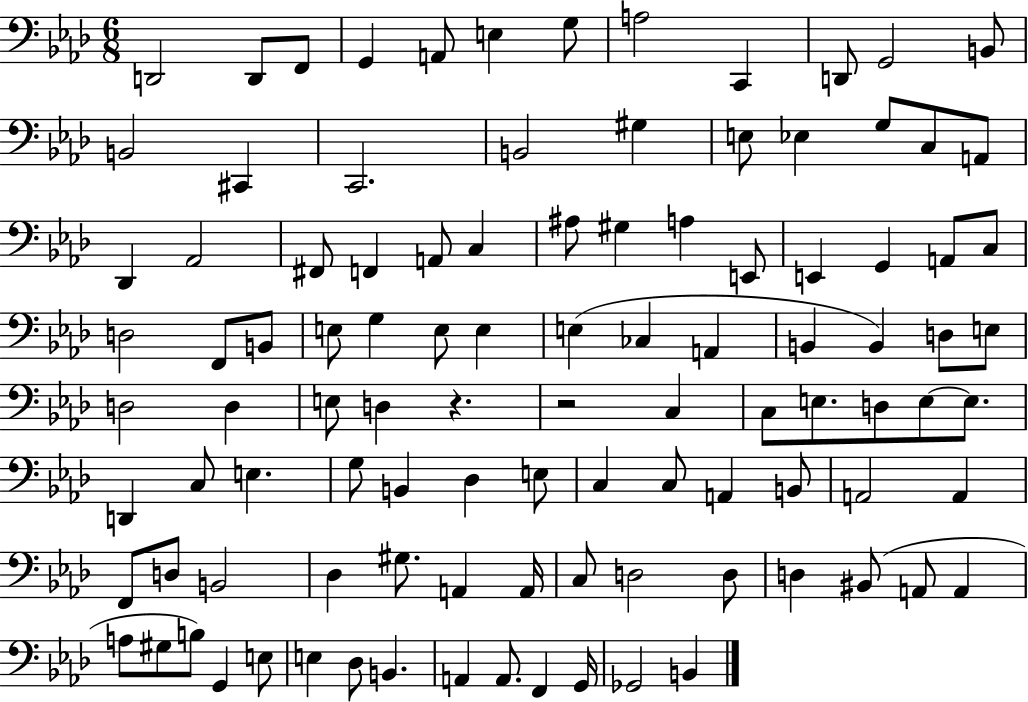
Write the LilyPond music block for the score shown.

{
  \clef bass
  \numericTimeSignature
  \time 6/8
  \key aes \major
  d,2 d,8 f,8 | g,4 a,8 e4 g8 | a2 c,4 | d,8 g,2 b,8 | \break b,2 cis,4 | c,2. | b,2 gis4 | e8 ees4 g8 c8 a,8 | \break des,4 aes,2 | fis,8 f,4 a,8 c4 | ais8 gis4 a4 e,8 | e,4 g,4 a,8 c8 | \break d2 f,8 b,8 | e8 g4 e8 e4 | e4( ces4 a,4 | b,4 b,4) d8 e8 | \break d2 d4 | e8 d4 r4. | r2 c4 | c8 e8. d8 e8~ e8. | \break d,4 c8 e4. | g8 b,4 des4 e8 | c4 c8 a,4 b,8 | a,2 a,4 | \break f,8 d8 b,2 | des4 gis8. a,4 a,16 | c8 d2 d8 | d4 bis,8( a,8 a,4 | \break a8 gis8 b8) g,4 e8 | e4 des8 b,4. | a,4 a,8. f,4 g,16 | ges,2 b,4 | \break \bar "|."
}